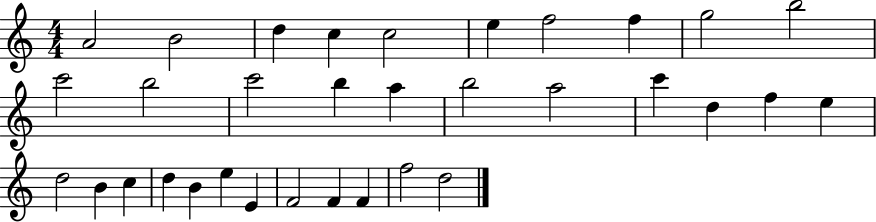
A4/h B4/h D5/q C5/q C5/h E5/q F5/h F5/q G5/h B5/h C6/h B5/h C6/h B5/q A5/q B5/h A5/h C6/q D5/q F5/q E5/q D5/h B4/q C5/q D5/q B4/q E5/q E4/q F4/h F4/q F4/q F5/h D5/h